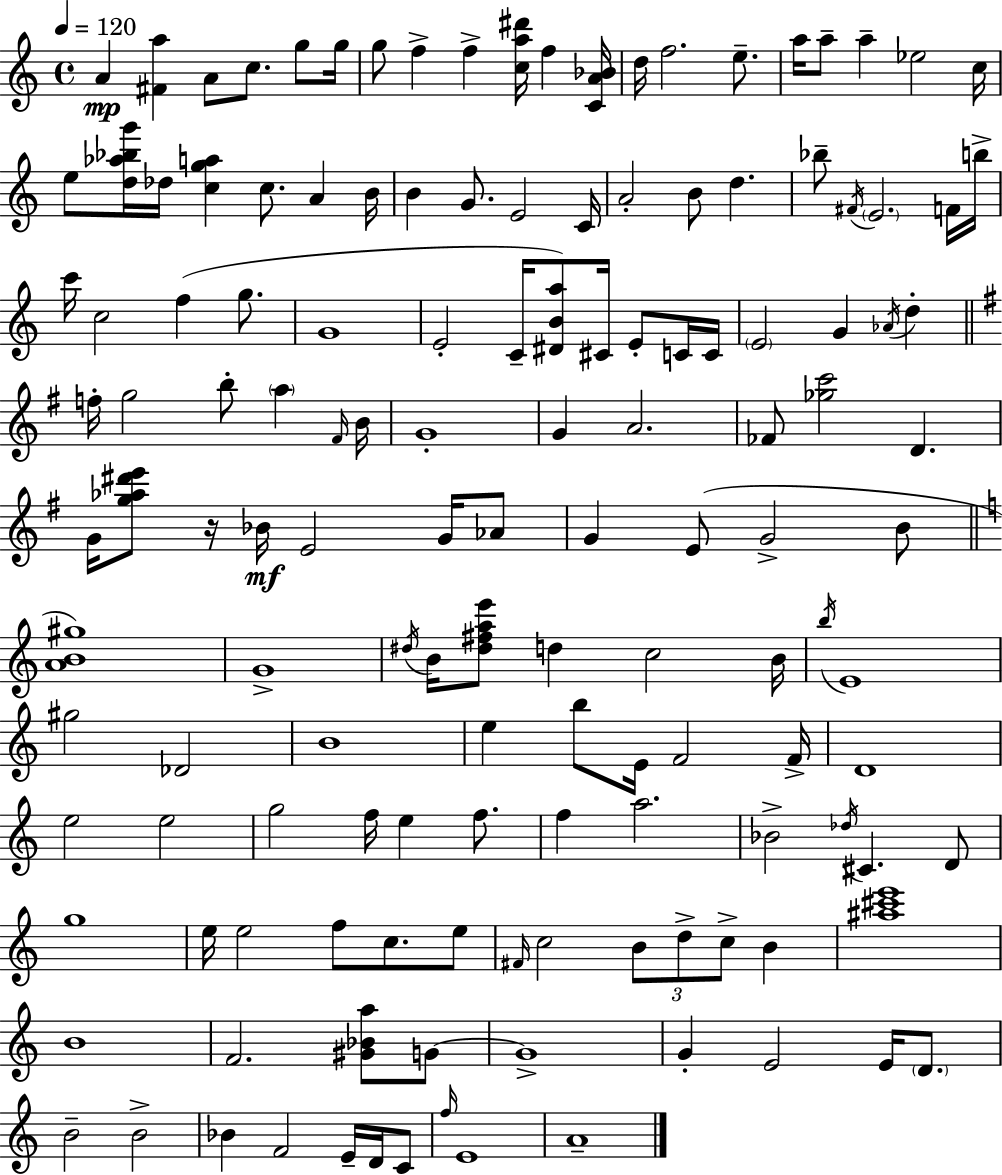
{
  \clef treble
  \time 4/4
  \defaultTimeSignature
  \key a \minor
  \tempo 4 = 120
  a'4\mp <fis' a''>4 a'8 c''8. g''8 g''16 | g''8 f''4-> f''4-> <c'' a'' dis'''>16 f''4 <c' a' bes'>16 | d''16 f''2. e''8.-- | a''16 a''8-- a''4-- ees''2 c''16 | \break e''8 <d'' aes'' bes'' g'''>16 des''16 <c'' g'' a''>4 c''8. a'4 b'16 | b'4 g'8. e'2 c'16 | a'2-. b'8 d''4. | bes''8-- \acciaccatura { fis'16 } \parenthesize e'2. f'16 b''16-> | \break c'''16 c''2 f''4( g''8. | g'1 | e'2-. c'16-- <dis' b' a''>8) cis'16 e'8-. c'16 c'16 | \parenthesize e'2 g'4 \acciaccatura { aes'16 } d''4-. | \break \bar "||" \break \key e \minor f''16-. g''2 b''8-. \parenthesize a''4 \grace { fis'16 } b'16 | g'1-. | g'4 a'2. | fes'8 <ges'' c'''>2 d'4. | \break g'16 <g'' aes'' dis''' e'''>8 r16 bes'16\mf e'2 g'16 aes'8 | g'4 e'8( g'2-> b'8 | \bar "||" \break \key a \minor <a' b' gis''>1) | g'1-> | \acciaccatura { dis''16 } b'16 <dis'' fis'' a'' e'''>8 d''4 c''2 b'16 | \acciaccatura { b''16 } e'1 | \break gis''2 des'2 | b'1 | e''4 b''8 e'16 f'2 f'16-> | d'1 | \break e''2 e''2 | g''2 f''16 e''4 f''8. | f''4 a''2. | bes'2-> \acciaccatura { des''16 } cis'4. d'8 | \break g''1 | e''16 e''2 f''8 c''8. e''8 | \grace { fis'16 } c''2 \tuplet 3/2 { b'8 d''8-> c''8-> } b'4 | <ais'' cis''' e'''>1 | \break b'1 | f'2. <gis' bes' a''>8 g'8~ | g'1-> | g'4-. e'2 e'16 \parenthesize d'8. | \break b'2-- b'2-> | bes'4 f'2 e'16-- d'16 c'8 | \grace { f''16 } e'1 | a'1-- | \break \bar "|."
}